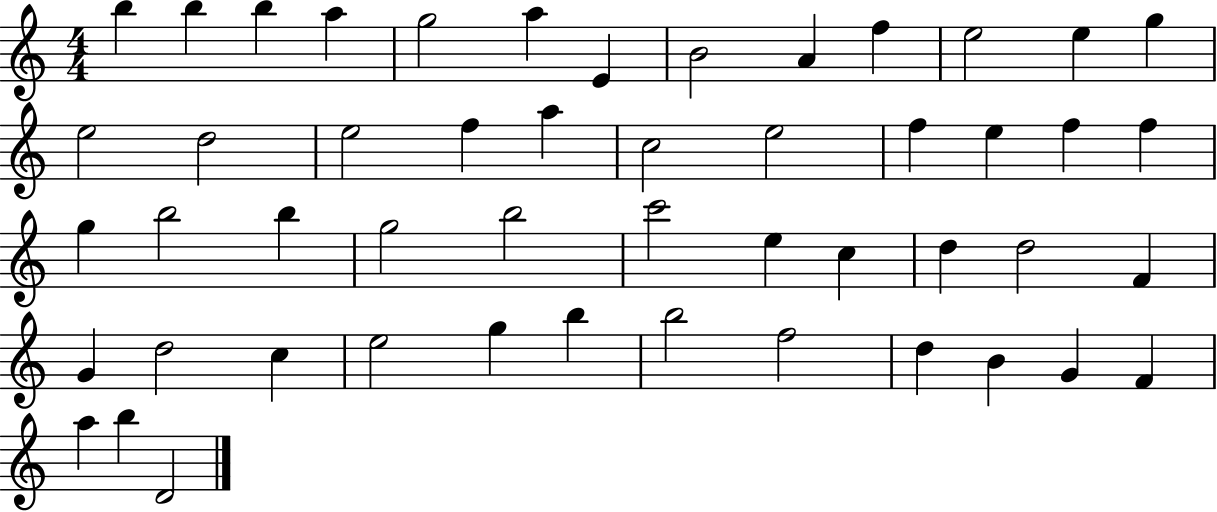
B5/q B5/q B5/q A5/q G5/h A5/q E4/q B4/h A4/q F5/q E5/h E5/q G5/q E5/h D5/h E5/h F5/q A5/q C5/h E5/h F5/q E5/q F5/q F5/q G5/q B5/h B5/q G5/h B5/h C6/h E5/q C5/q D5/q D5/h F4/q G4/q D5/h C5/q E5/h G5/q B5/q B5/h F5/h D5/q B4/q G4/q F4/q A5/q B5/q D4/h